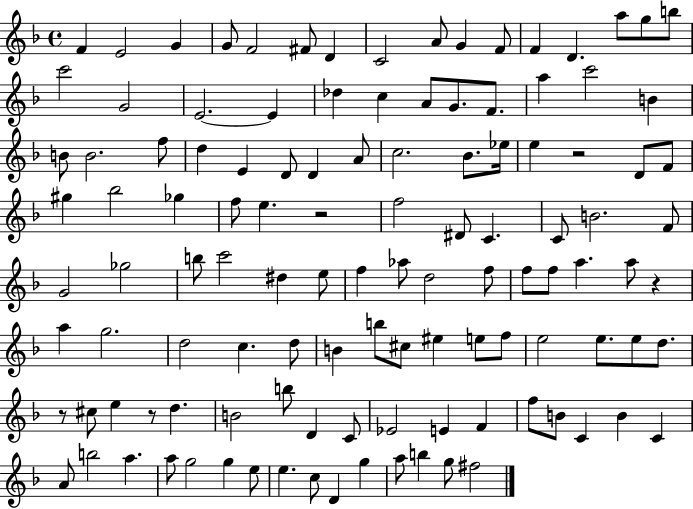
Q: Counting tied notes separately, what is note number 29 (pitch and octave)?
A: B4